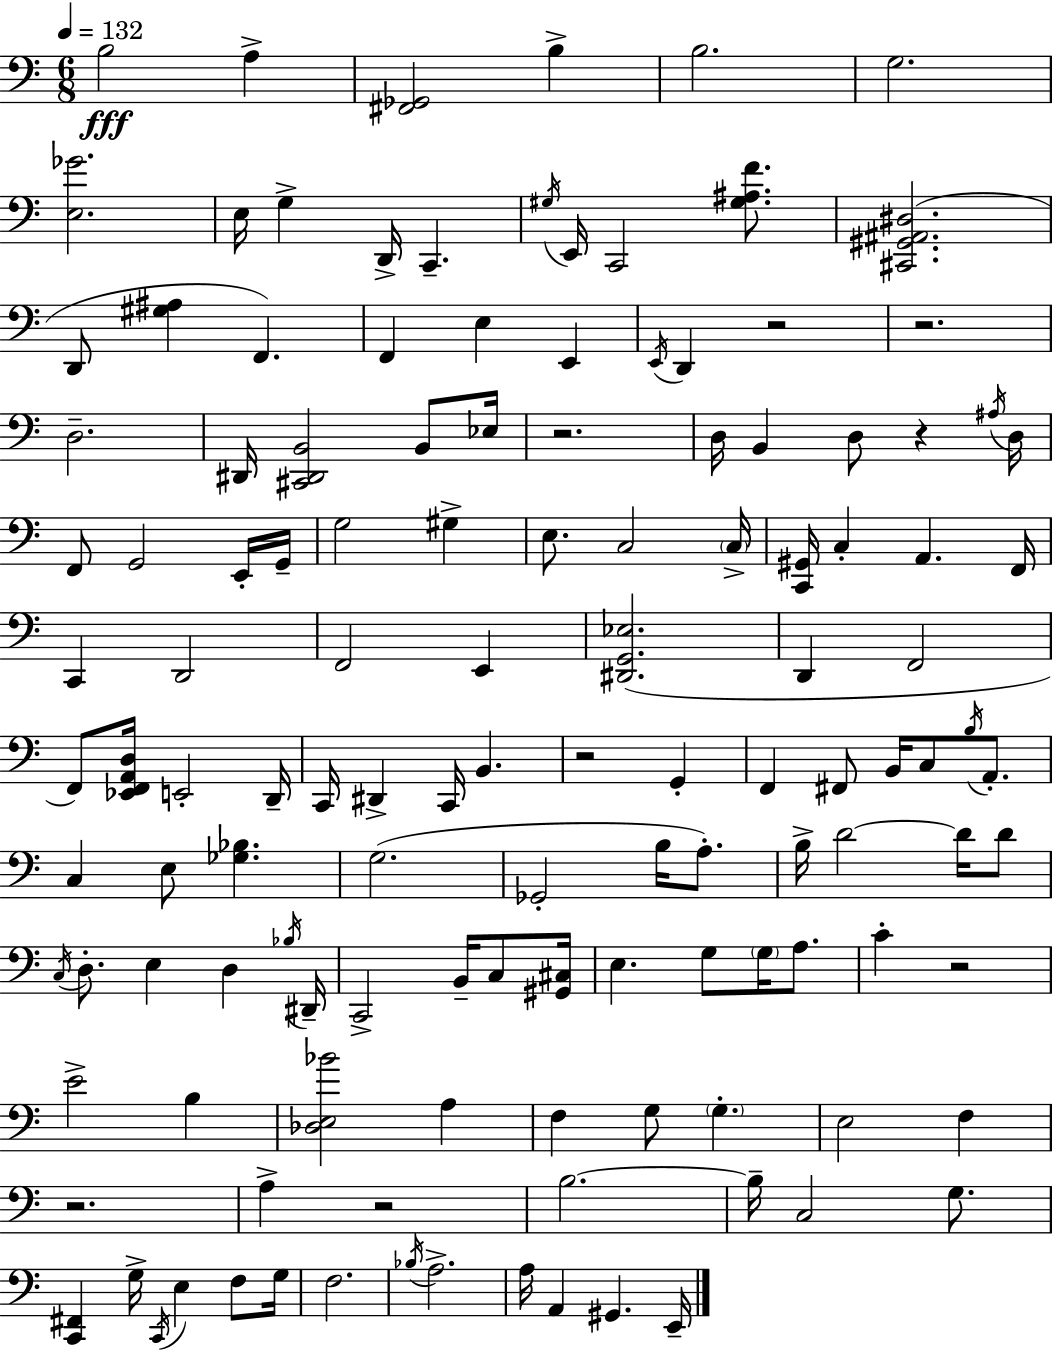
{
  \clef bass
  \numericTimeSignature
  \time 6/8
  \key a \minor
  \tempo 4 = 132
  b2\fff a4-> | <fis, ges,>2 b4-> | b2. | g2. | \break <e ges'>2. | e16 g4-> d,16-> c,4.-- | \acciaccatura { gis16 } e,16 c,2 <gis ais f'>8. | <cis, gis, ais, dis>2.( | \break d,8 <gis ais>4 f,4.) | f,4 e4 e,4 | \acciaccatura { e,16 } d,4 r2 | r2. | \break d2.-- | dis,16 <cis, dis, b,>2 b,8 ees16 | r2. | d16 b,4 d8 r4 \acciaccatura { ais16 } d16 | \break f,8 g,2 e,16-. g,16-- | g2 gis4-> | e8. c2 \parenthesize c16-> | <c, gis,>16 c4-. a,4. f,16 | \break c,4 d,2 | f,2 e,4 | <dis, g, ees>2.( | d,4 f,2 | \break f,8) <ees, f, a, d>16 e,2-. d,16-- | c,16 dis,4-> c,16 b,4. | r2 g,4-. | f,4 fis,8 b,16 c8 \acciaccatura { b16 } a,8.-. | \break c4 e8 <ges bes>4. | g2.( | ges,2-. b16 a8.-.) | b16-> d'2~ d'16 d'8 | \break \acciaccatura { c16 } d8.-. e4 d4 \acciaccatura { bes16 } dis,16-- | c,2-> b,16-- c8 <gis, cis>16 | e4. g8 \parenthesize g16 a8. | c'4-. r2 | \break e'2-> b4 | <des e bes'>2 a4 | f4 g8 \parenthesize g4.-. | e2 f4 | \break r2. | a4-> r2 | b2.~ | b16-- c2 g8. | \break <c, fis,>4 g16-> \acciaccatura { c,16 } e4 f8 g16 | f2. | \acciaccatura { bes16 } a2.-> | a16 a,4 gis,4. e,16-- | \break \bar "|."
}